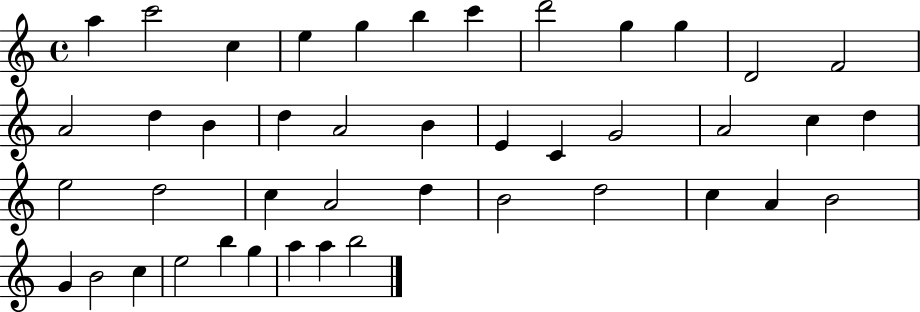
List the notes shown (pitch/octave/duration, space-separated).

A5/q C6/h C5/q E5/q G5/q B5/q C6/q D6/h G5/q G5/q D4/h F4/h A4/h D5/q B4/q D5/q A4/h B4/q E4/q C4/q G4/h A4/h C5/q D5/q E5/h D5/h C5/q A4/h D5/q B4/h D5/h C5/q A4/q B4/h G4/q B4/h C5/q E5/h B5/q G5/q A5/q A5/q B5/h